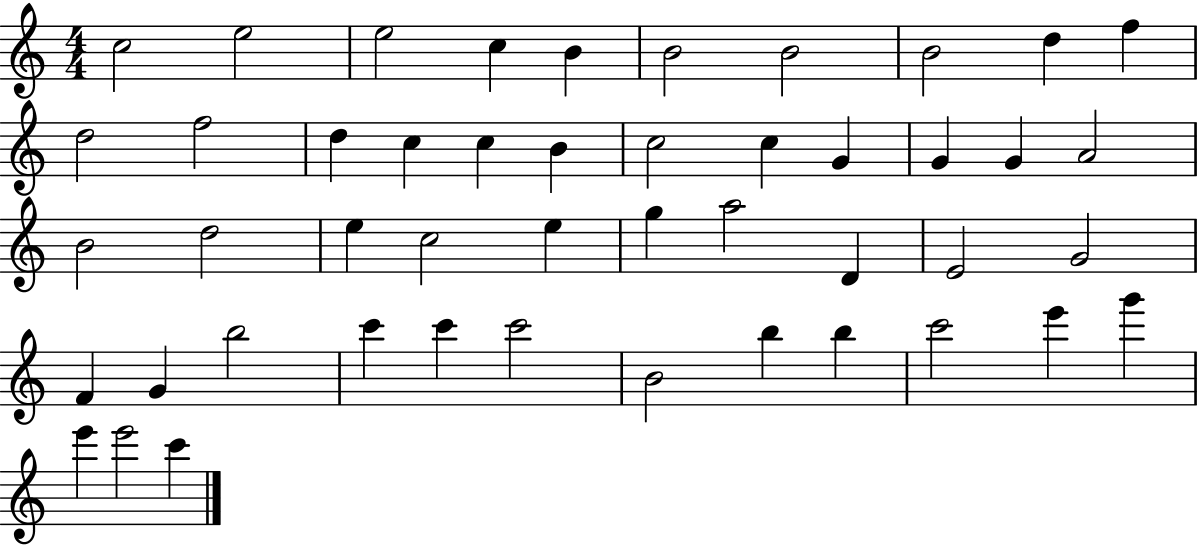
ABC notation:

X:1
T:
M:4/4
L:1/8
K:C
c4 e4 | e4 c2 B2 | B4 B4 | B4 d2 f2 |
d4 f4 | d2 c2 c2 B2 | c4 c2 G2 | G2 G2 A4 |
B4 d4 | e2 c4 e2 | g2 a4 D2 | E4 G4 |
F2 G2 b4 | c'2 c'2 c'4 | B4 b2 b2 | c'4 e'2 g'2 |
e'2 e'4 c'2 |]